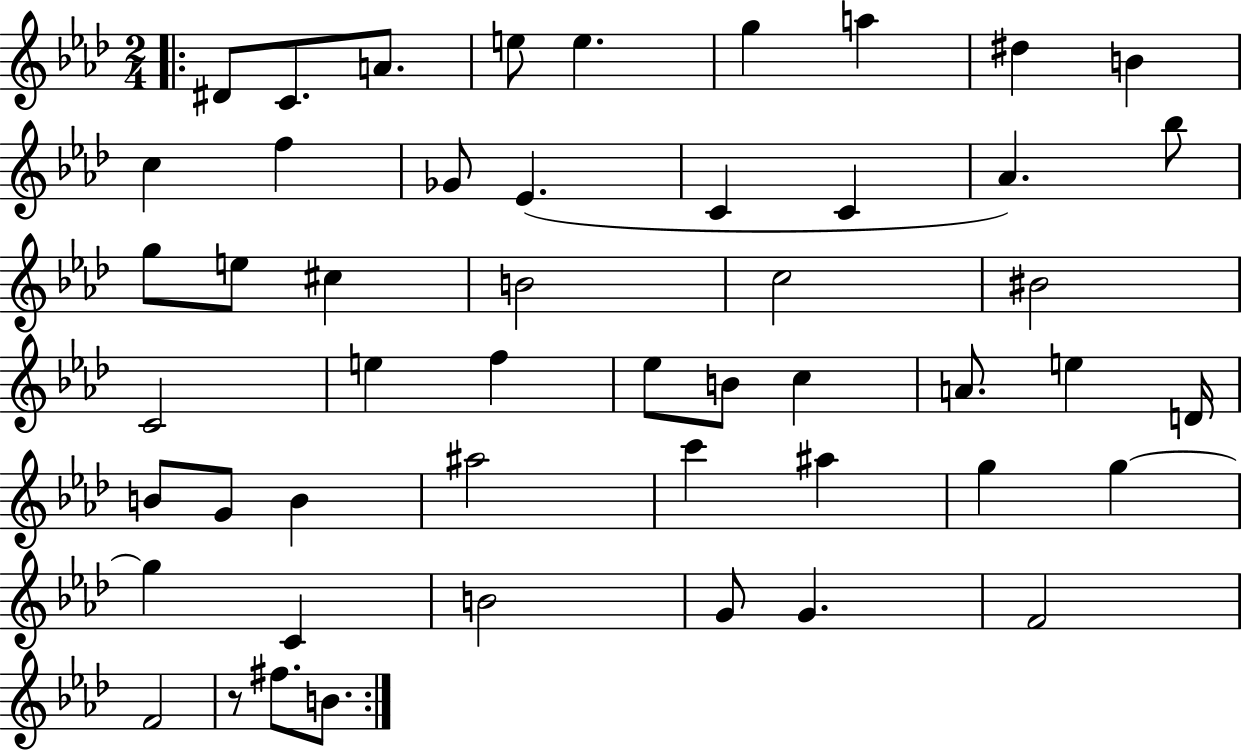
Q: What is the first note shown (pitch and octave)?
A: D#4